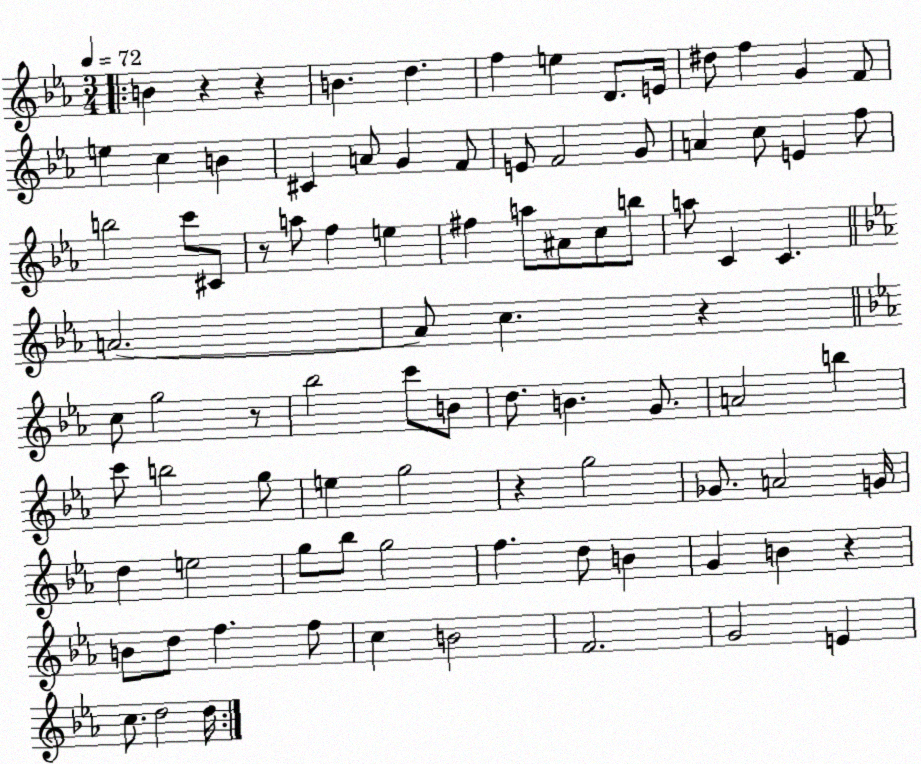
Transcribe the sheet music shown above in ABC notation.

X:1
T:
M:3/4
L:1/8
Q:1/4=72
K:Eb
|: =B2 z2 z2 | =B3 d3 | f2 =e2 D3/2 =E/2 | ^d f2 G2 F |
=e2 c2 =B2 | ^C2 =A G2 F | =E F4 G | =A2 c =E2 f |
=b4 c' ^C | z =a f2 =e2 | ^f2 =a ^A c =b | =a C2 C3 ||
K:Cm
=A6- | =A c3 z2 ||
K:Cm
c g4 z | b4 c' =B | d3/2 =B3 G3/2 | =A4 =b2 |
c' =b4 g | =e2 g4 | z2 g4 | _G3/2 =A4 =G/2 |
d2 =e4 | g b g4 | f3 d =B2 | G2 =B2 z2 |
=B d f3 f | c2 =B4 | F6 | G4 =E2 |
c3/2 d4 d/2 :|